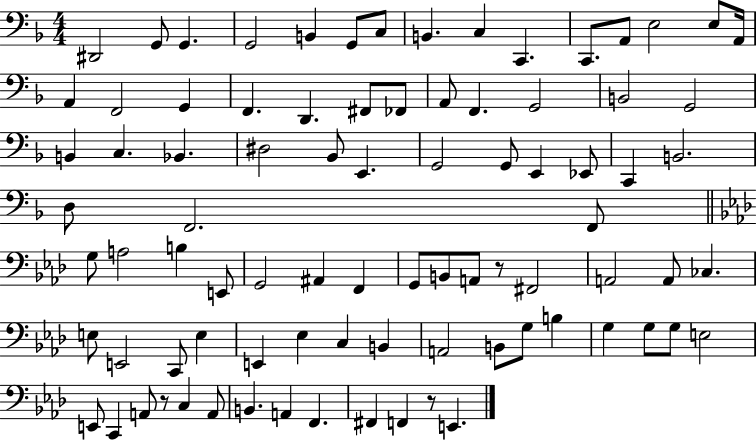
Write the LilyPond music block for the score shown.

{
  \clef bass
  \numericTimeSignature
  \time 4/4
  \key f \major
  dis,2 g,8 g,4. | g,2 b,4 g,8 c8 | b,4. c4 c,4. | c,8. a,8 e2 e8 a,16 | \break a,4 f,2 g,4 | f,4. d,4. fis,8 fes,8 | a,8 f,4. g,2 | b,2 g,2 | \break b,4 c4. bes,4. | dis2 bes,8 e,4. | g,2 g,8 e,4 ees,8 | c,4 b,2. | \break d8 f,2. f,8 | \bar "||" \break \key aes \major g8 a2 b4 e,8 | g,2 ais,4 f,4 | g,8 b,8 a,8 r8 fis,2 | a,2 a,8 ces4. | \break e8 e,2 c,8 e4 | e,4 ees4 c4 b,4 | a,2 b,8 g8 b4 | g4 g8 g8 e2 | \break e,8 c,4 a,8 r8 c4 a,8 | b,4. a,4 f,4. | fis,4 f,4 r8 e,4. | \bar "|."
}